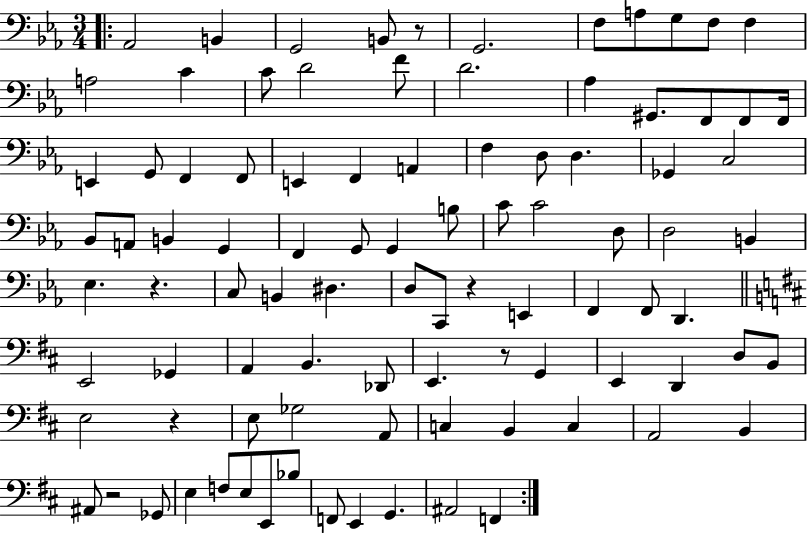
Ab2/h B2/q G2/h B2/e R/e G2/h. F3/e A3/e G3/e F3/e F3/q A3/h C4/q C4/e D4/h F4/e D4/h. Ab3/q G#2/e. F2/e F2/e F2/s E2/q G2/e F2/q F2/e E2/q F2/q A2/q F3/q D3/e D3/q. Gb2/q C3/h Bb2/e A2/e B2/q G2/q F2/q G2/e G2/q B3/e C4/e C4/h D3/e D3/h B2/q Eb3/q. R/q. C3/e B2/q D#3/q. D3/e C2/e R/q E2/q F2/q F2/e D2/q. E2/h Gb2/q A2/q B2/q. Db2/e E2/q. R/e G2/q E2/q D2/q D3/e B2/e E3/h R/q E3/e Gb3/h A2/e C3/q B2/q C3/q A2/h B2/q A#2/e R/h Gb2/e E3/q F3/e E3/e E2/e Bb3/e F2/e E2/q G2/q. A#2/h F2/q